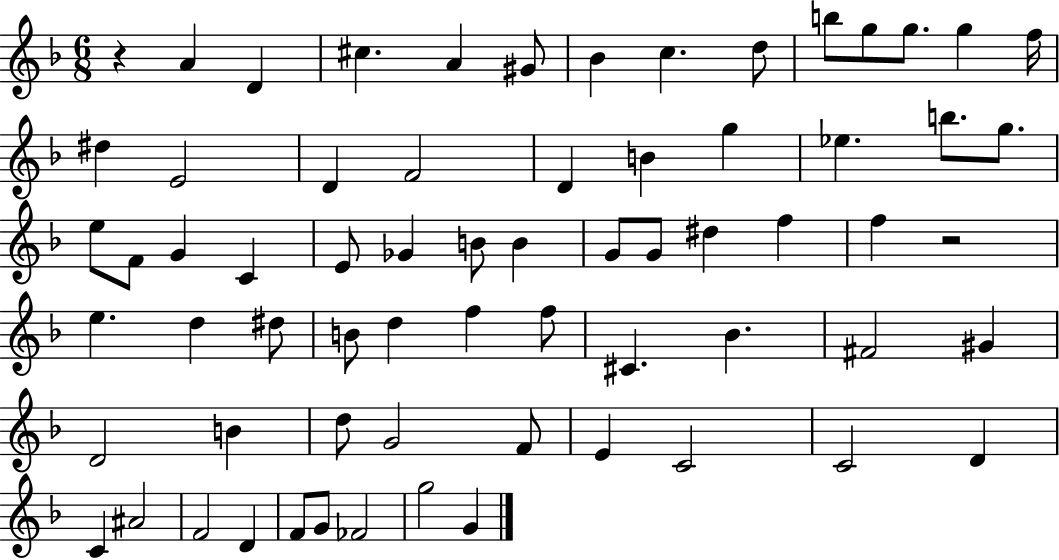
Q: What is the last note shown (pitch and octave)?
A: G4